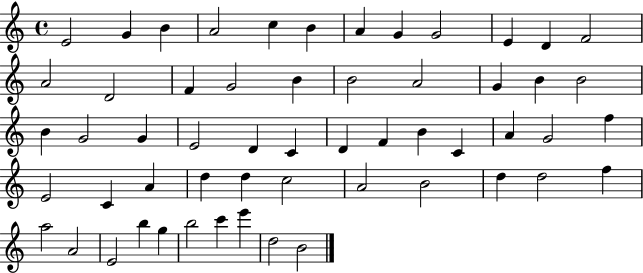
{
  \clef treble
  \time 4/4
  \defaultTimeSignature
  \key c \major
  e'2 g'4 b'4 | a'2 c''4 b'4 | a'4 g'4 g'2 | e'4 d'4 f'2 | \break a'2 d'2 | f'4 g'2 b'4 | b'2 a'2 | g'4 b'4 b'2 | \break b'4 g'2 g'4 | e'2 d'4 c'4 | d'4 f'4 b'4 c'4 | a'4 g'2 f''4 | \break e'2 c'4 a'4 | d''4 d''4 c''2 | a'2 b'2 | d''4 d''2 f''4 | \break a''2 a'2 | e'2 b''4 g''4 | b''2 c'''4 e'''4 | d''2 b'2 | \break \bar "|."
}